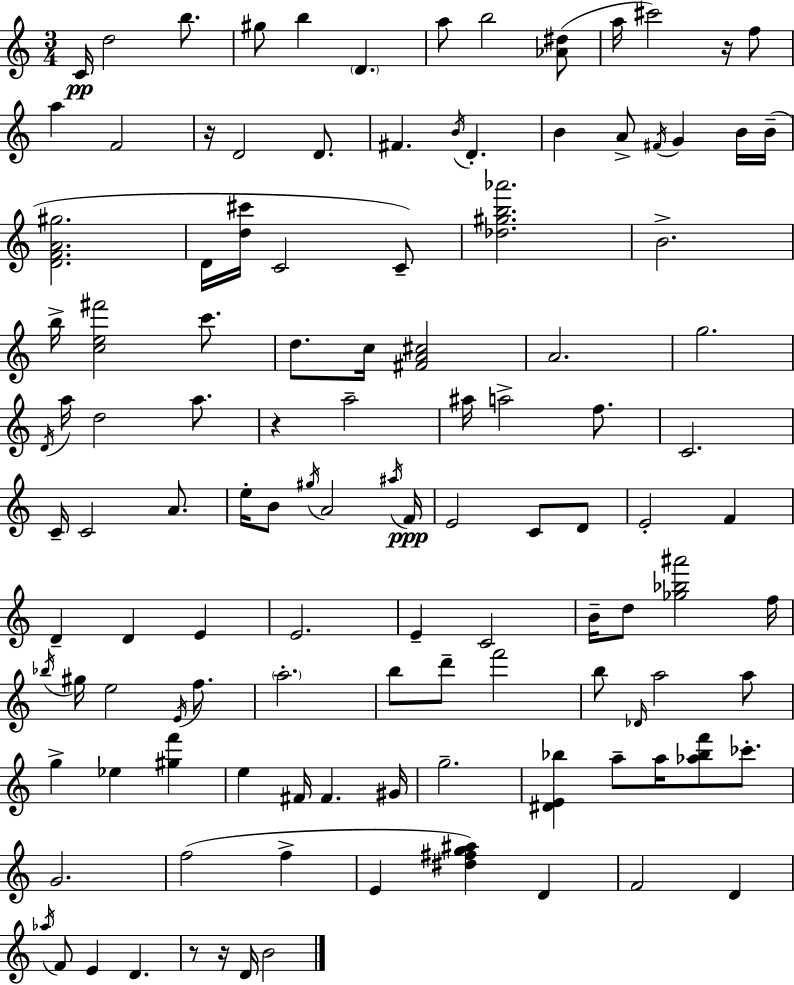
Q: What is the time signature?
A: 3/4